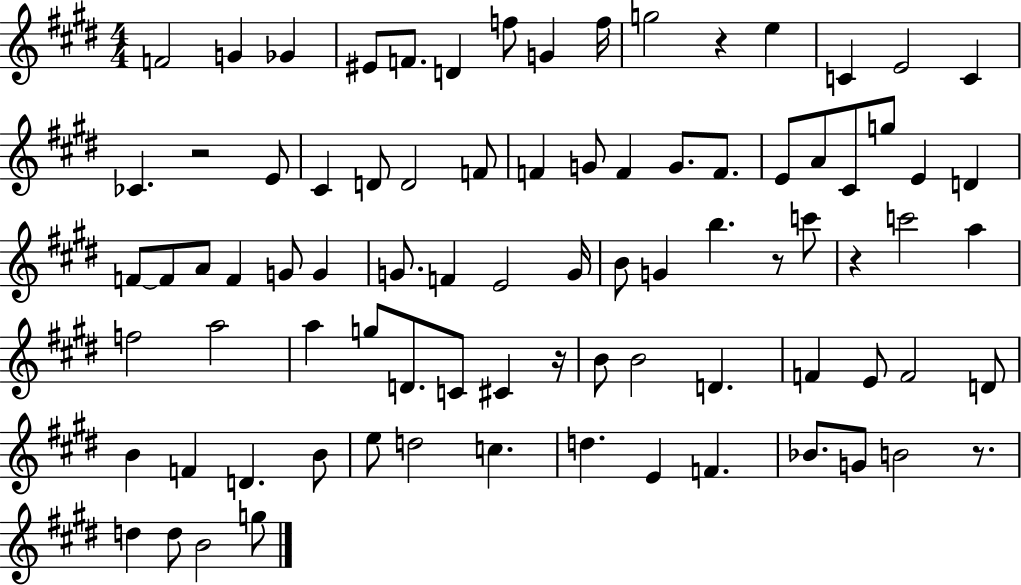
F4/h G4/q Gb4/q E#4/e F4/e. D4/q F5/e G4/q F5/s G5/h R/q E5/q C4/q E4/h C4/q Cb4/q. R/h E4/e C#4/q D4/e D4/h F4/e F4/q G4/e F4/q G4/e. F4/e. E4/e A4/e C#4/e G5/e E4/q D4/q F4/e F4/e A4/e F4/q G4/e G4/q G4/e. F4/q E4/h G4/s B4/e G4/q B5/q. R/e C6/e R/q C6/h A5/q F5/h A5/h A5/q G5/e D4/e. C4/e C#4/q R/s B4/e B4/h D4/q. F4/q E4/e F4/h D4/e B4/q F4/q D4/q. B4/e E5/e D5/h C5/q. D5/q. E4/q F4/q. Bb4/e. G4/e B4/h R/e. D5/q D5/e B4/h G5/e